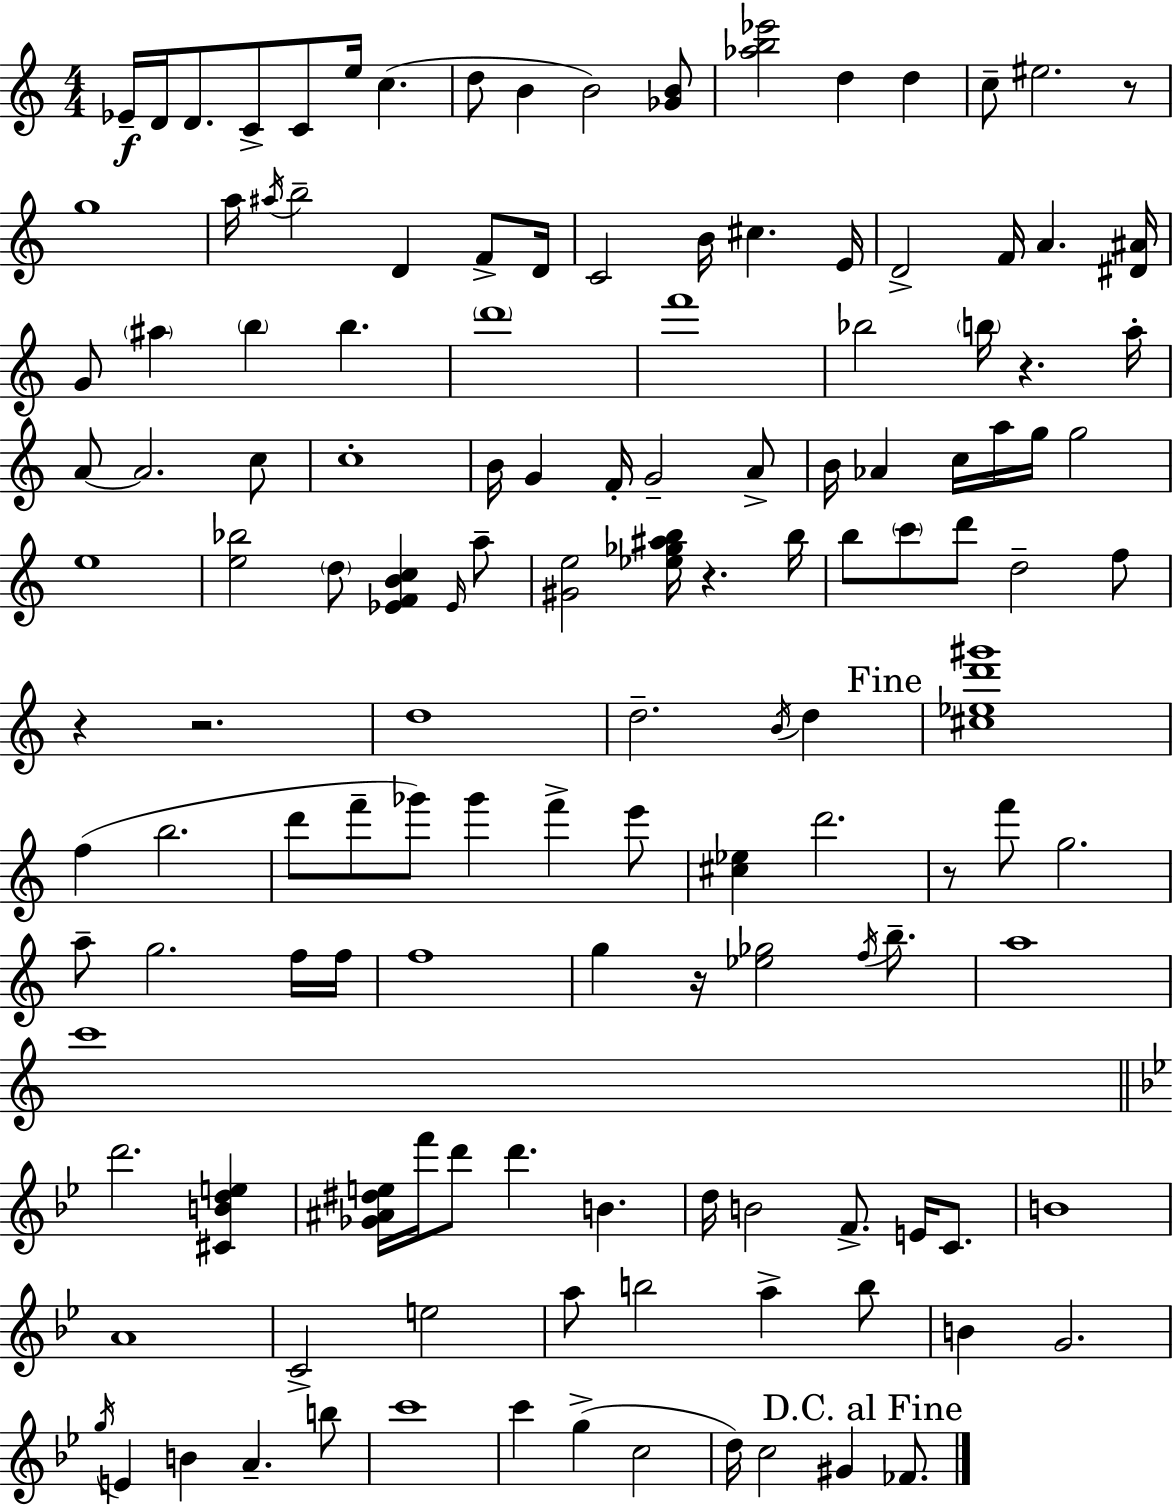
Eb4/s D4/s D4/e. C4/e C4/e E5/s C5/q. D5/e B4/q B4/h [Gb4,B4]/e [Ab5,B5,Eb6]/h D5/q D5/q C5/e E#5/h. R/e G5/w A5/s {A#5/s} B5/h D4/q F4/e D4/s C4/h B4/s C#5/q. E4/s D4/h F4/s A4/q. [D#4,A#4]/s G4/e A#5/q B5/q B5/q. D6/w F6/w Bb5/h B5/s R/q. A5/s A4/e A4/h. C5/e C5/w B4/s G4/q F4/s G4/h A4/e B4/s Ab4/q C5/s A5/s G5/s G5/h E5/w [E5,Bb5]/h D5/e [Eb4,F4,B4,C5]/q {Eb4/s} A5/e [G#4,E5]/h [Eb5,Gb5,A#5,B5]/s R/q. B5/s B5/e C6/e D6/e D5/h F5/e R/q R/h. D5/w D5/h. {B4/s} D5/q [C#5,Eb5,D6,G#6]/w F5/q B5/h. D6/e F6/e Gb6/e Gb6/q F6/q E6/e [C#5,Eb5]/q D6/h. R/e F6/e G5/h. A5/e G5/h. F5/s F5/s F5/w G5/q R/s [Eb5,Gb5]/h {F5/s} B5/e. A5/w C6/w D6/h. [C#4,B4,D5,E5]/q [Gb4,A#4,D#5,E5]/s F6/s D6/e D6/q. B4/q. D5/s B4/h F4/e. E4/s C4/e. B4/w A4/w C4/h E5/h A5/e B5/h A5/q B5/e B4/q G4/h. {G5/s} E4/q B4/q A4/q. B5/e C6/w C6/q G5/q C5/h D5/s C5/h G#4/q Fb4/e.